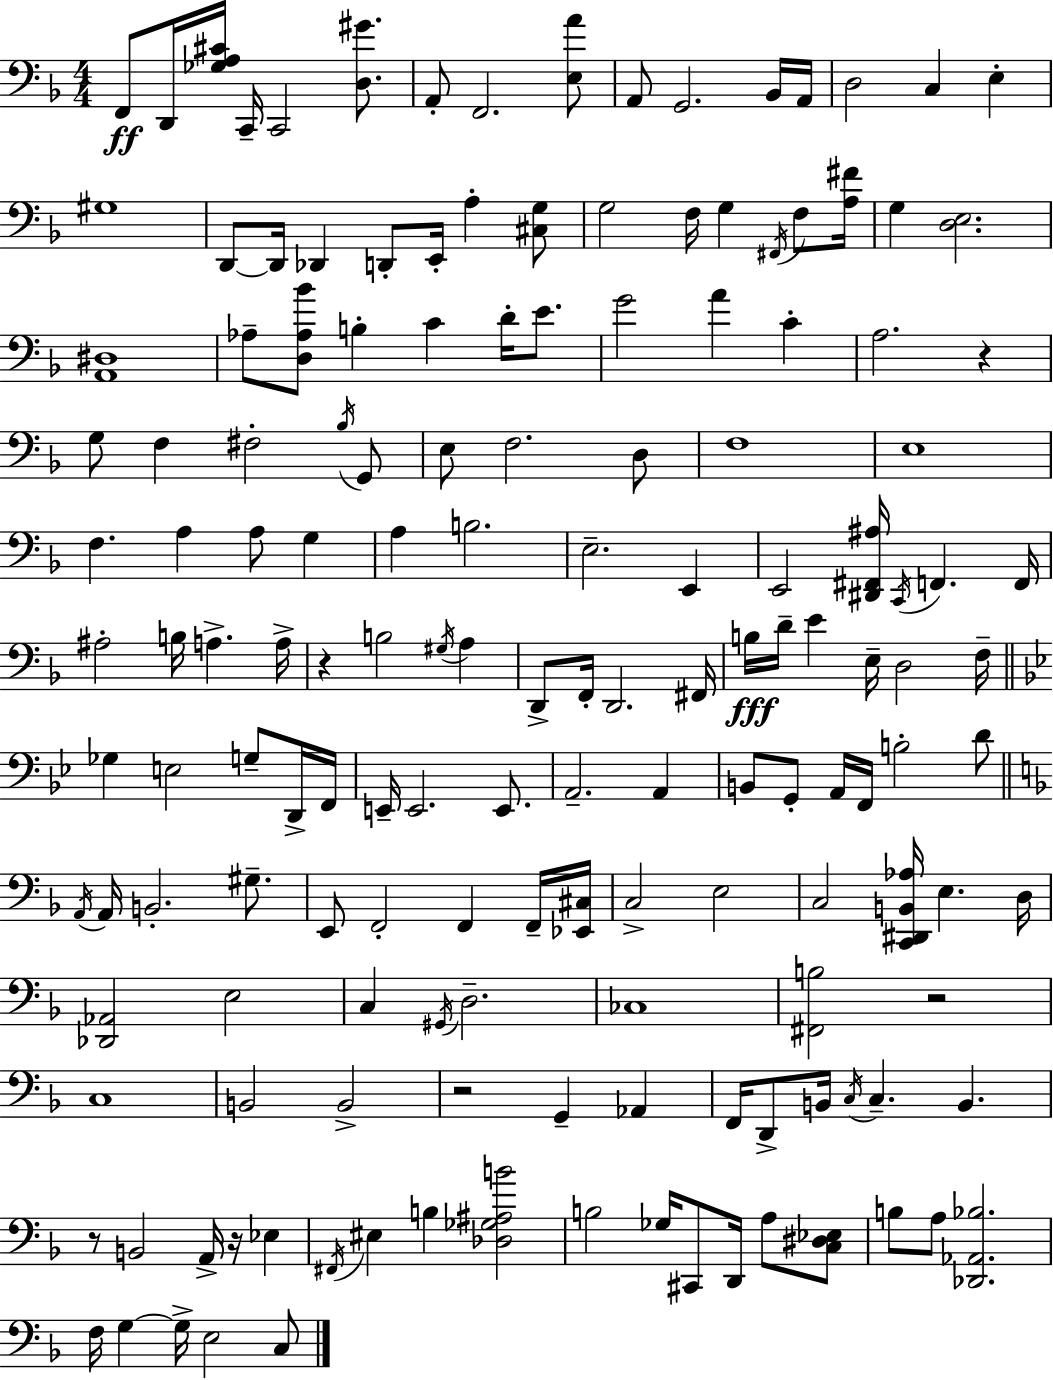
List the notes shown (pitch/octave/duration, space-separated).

F2/e D2/s [Gb3,A3,C#4]/s C2/s C2/h [D3,G#4]/e. A2/e F2/h. [E3,A4]/e A2/e G2/h. Bb2/s A2/s D3/h C3/q E3/q G#3/w D2/e D2/s Db2/q D2/e E2/s A3/q [C#3,G3]/e G3/h F3/s G3/q {F#2/s} F3/e [A3,F#4]/s G3/q [D3,E3]/h. [A2,D#3]/w Ab3/e [D3,Ab3,Bb4]/e B3/q C4/q D4/s E4/e. G4/h A4/q C4/q A3/h. R/q G3/e F3/q F#3/h {Bb3/s} G2/e E3/e F3/h. D3/e F3/w E3/w F3/q. A3/q A3/e G3/q A3/q B3/h. E3/h. E2/q E2/h [D#2,F#2,A#3]/s {C2/s} F2/q. F2/s A#3/h B3/s A3/q. A3/s R/q B3/h {G#3/s} A3/q D2/e F2/s D2/h. F#2/s B3/s D4/s E4/q E3/s D3/h F3/s Gb3/q E3/h G3/e D2/s F2/s E2/s E2/h. E2/e. A2/h. A2/q B2/e G2/e A2/s F2/s B3/h D4/e {A2/s} A2/s B2/h. G#3/e. E2/e F2/h F2/q F2/s [Eb2,C#3]/s C3/h E3/h C3/h [C2,D#2,B2,Ab3]/s E3/q. D3/s [Db2,Ab2]/h E3/h C3/q {G#2/s} D3/h. Cb3/w [F#2,B3]/h R/h C3/w B2/h B2/h R/h G2/q Ab2/q F2/s D2/e B2/s {C3/s} C3/q. B2/q. R/e B2/h A2/s R/s Eb3/q {F#2/s} E#3/q B3/q [Db3,Gb3,A#3,B4]/h B3/h Gb3/s C#2/e D2/s A3/e [C3,D#3,Eb3]/e B3/e A3/e [Db2,Ab2,Bb3]/h. F3/s G3/q G3/s E3/h C3/e